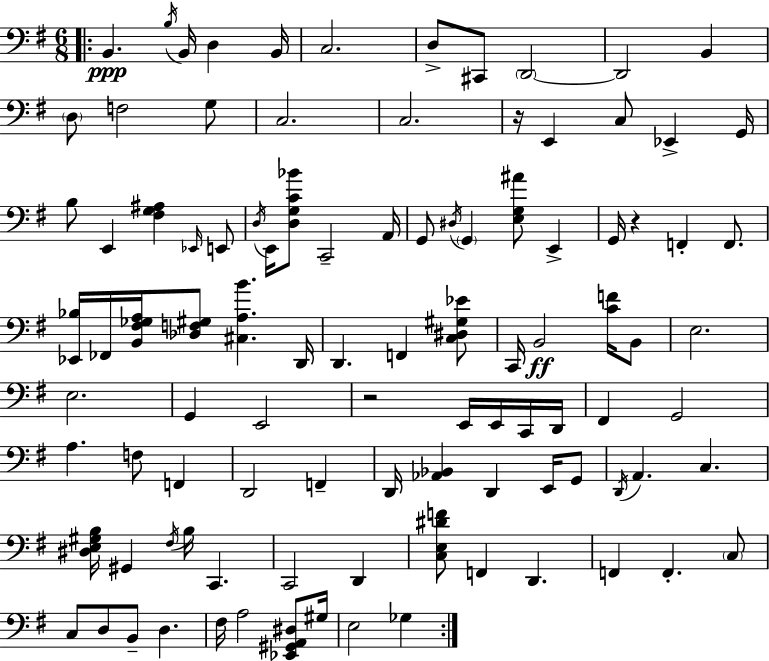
B2/q. {B3/s} B2/s D3/q B2/s C3/h. D3/e C#2/e D2/h D2/h B2/q D3/e F3/h G3/e C3/h. C3/h. R/s E2/q C3/e Eb2/q G2/s B3/e E2/q [F#3,G3,A#3]/q {Eb2/s} E2/e {D3/s} E2/s [D3,G3,C4,Bb4]/e C2/h A2/s G2/e {D#3/s} G2/q [E3,G3,A#4]/e E2/q G2/s R/q F2/q F2/e. [Eb2,Bb3]/s Fb2/s [B2,F#3,Gb3,A3]/s [Db3,F3,G#3]/e [C#3,A3,B4]/q. D2/s D2/q. F2/q [C3,D#3,G#3,Eb4]/e C2/s B2/h [C4,F4]/s B2/e E3/h. E3/h. G2/q E2/h R/h E2/s E2/s C2/s D2/s F#2/q G2/h A3/q. F3/e F2/q D2/h F2/q D2/s [Ab2,Bb2]/q D2/q E2/s G2/e {D2/s} A2/q. C3/q. [D#3,E3,G#3,B3]/s G#2/q {F#3/s} B3/s C2/q. C2/h D2/q [C3,E3,D#4,F4]/e F2/q D2/q. F2/q F2/q. C3/e C3/e D3/e B2/e D3/q. F#3/s A3/h [Eb2,G#2,A2,D#3]/e G#3/s E3/h Gb3/q